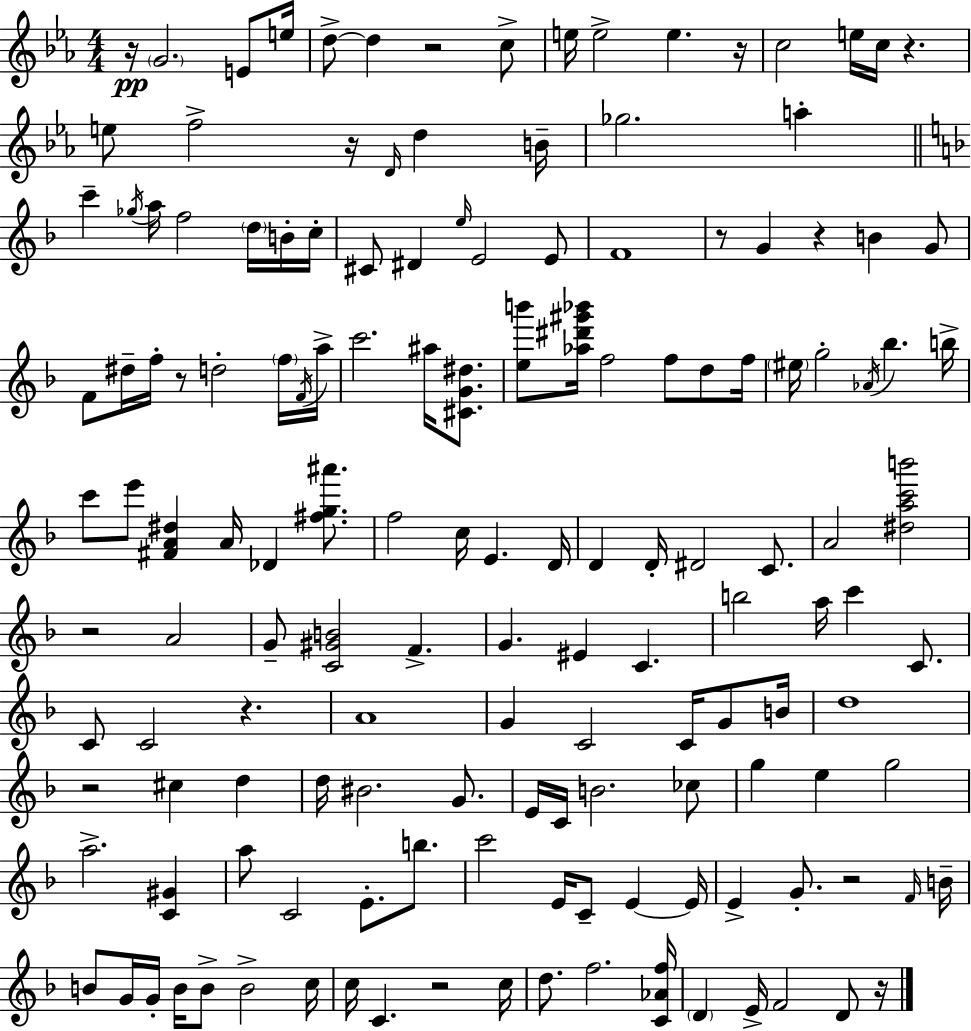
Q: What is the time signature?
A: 4/4